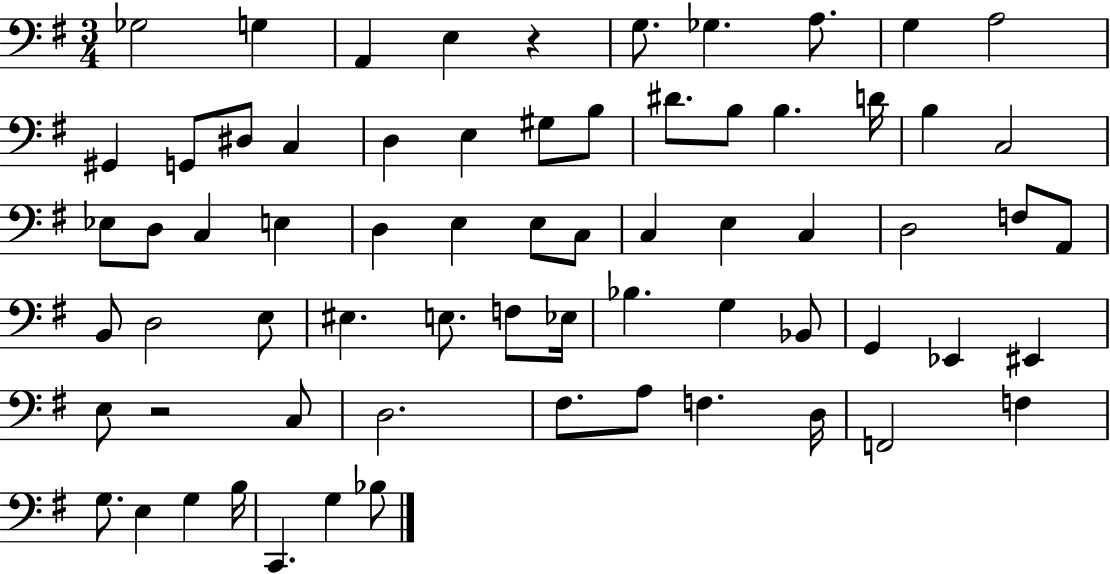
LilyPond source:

{
  \clef bass
  \numericTimeSignature
  \time 3/4
  \key g \major
  ges2 g4 | a,4 e4 r4 | g8. ges4. a8. | g4 a2 | \break gis,4 g,8 dis8 c4 | d4 e4 gis8 b8 | dis'8. b8 b4. d'16 | b4 c2 | \break ees8 d8 c4 e4 | d4 e4 e8 c8 | c4 e4 c4 | d2 f8 a,8 | \break b,8 d2 e8 | eis4. e8. f8 ees16 | bes4. g4 bes,8 | g,4 ees,4 eis,4 | \break e8 r2 c8 | d2. | fis8. a8 f4. d16 | f,2 f4 | \break g8. e4 g4 b16 | c,4. g4 bes8 | \bar "|."
}